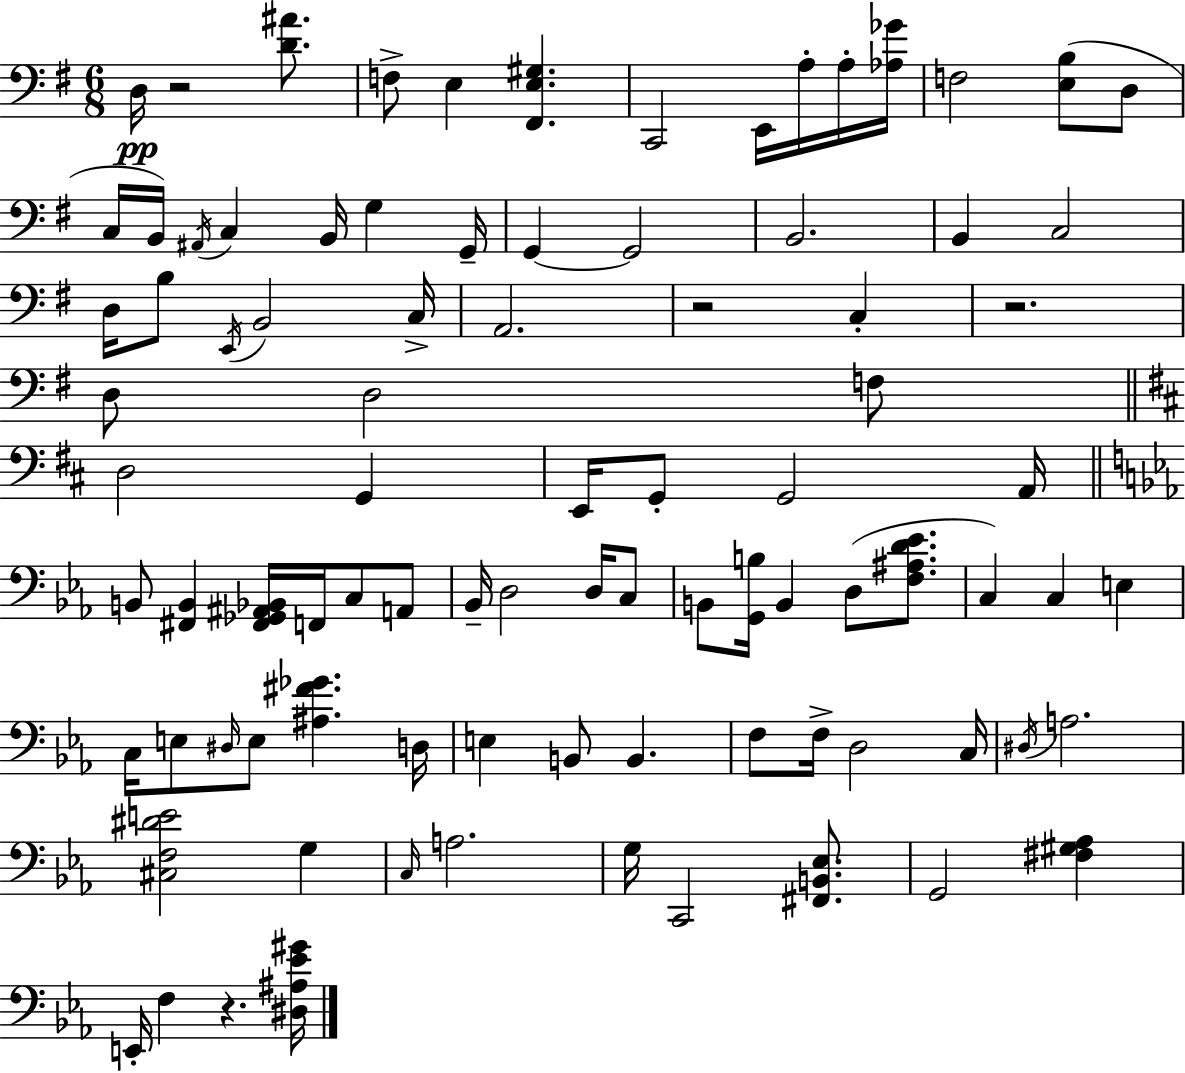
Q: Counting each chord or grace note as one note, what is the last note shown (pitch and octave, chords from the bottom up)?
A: [D#3,A#3,Eb4,G#4]